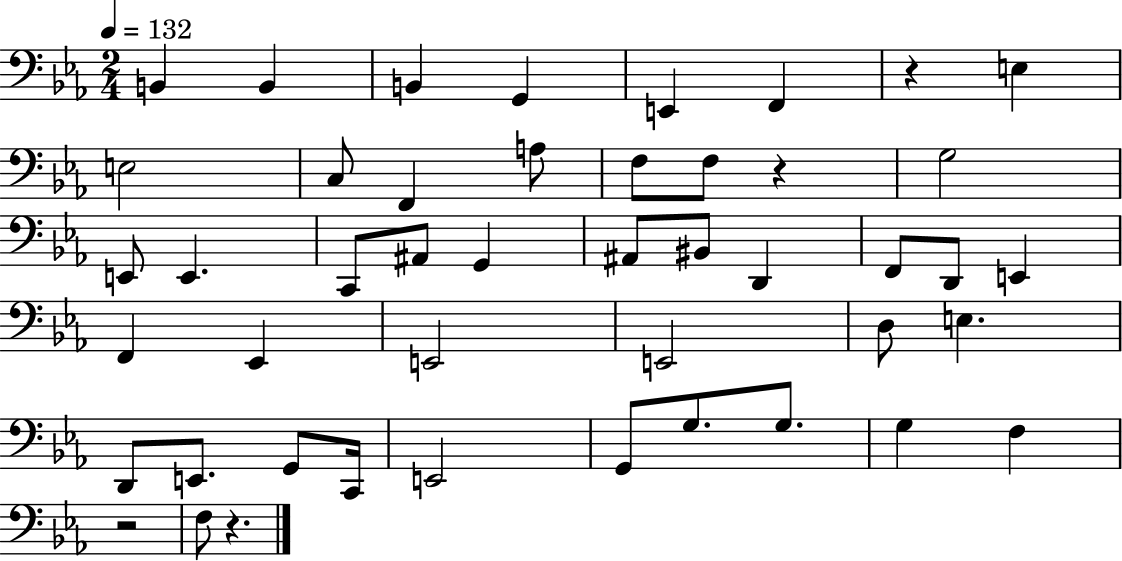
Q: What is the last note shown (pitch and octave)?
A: F3